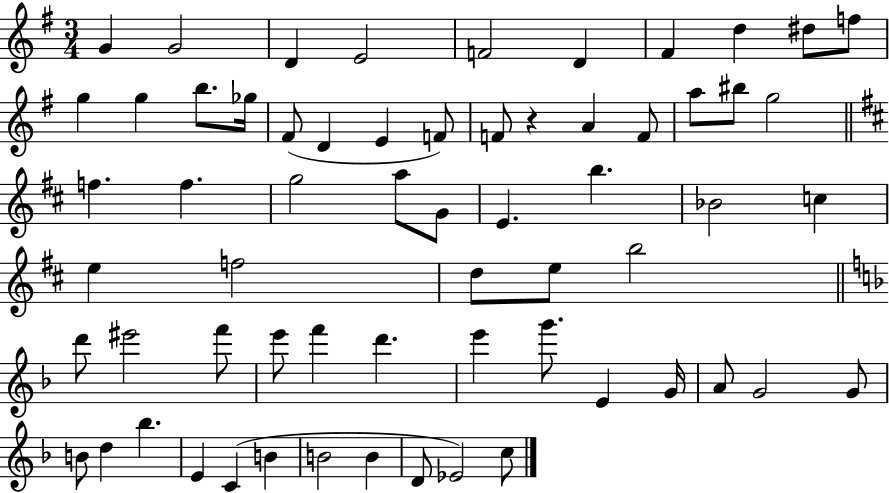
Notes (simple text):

G4/q G4/h D4/q E4/h F4/h D4/q F#4/q D5/q D#5/e F5/e G5/q G5/q B5/e. Gb5/s F#4/e D4/q E4/q F4/e F4/e R/q A4/q F4/e A5/e B#5/e G5/h F5/q. F5/q. G5/h A5/e G4/e E4/q. B5/q. Bb4/h C5/q E5/q F5/h D5/e E5/e B5/h D6/e E#6/h F6/e E6/e F6/q D6/q. E6/q G6/e. E4/q G4/s A4/e G4/h G4/e B4/e D5/q Bb5/q. E4/q C4/q B4/q B4/h B4/q D4/e Eb4/h C5/e